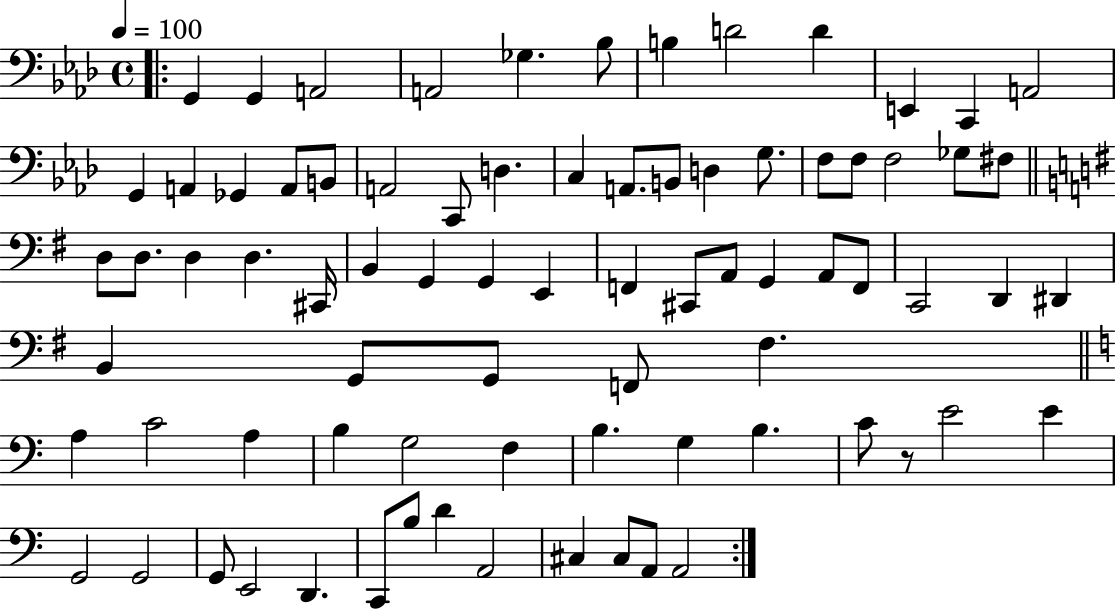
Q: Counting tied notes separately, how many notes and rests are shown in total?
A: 79